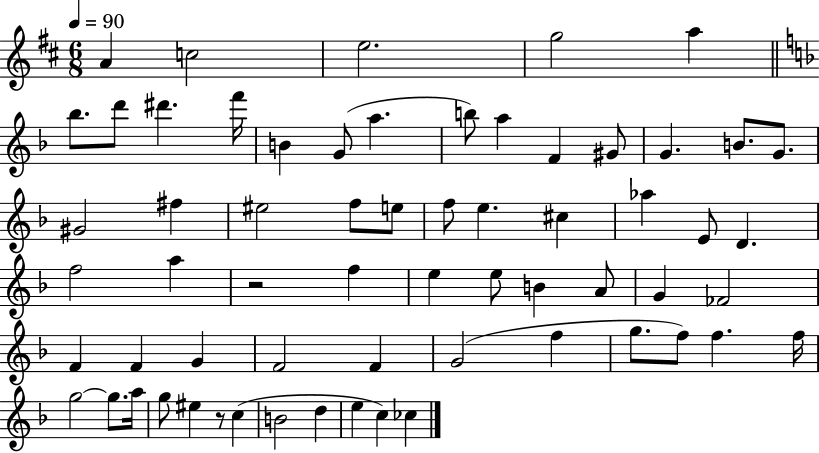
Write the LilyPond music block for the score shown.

{
  \clef treble
  \numericTimeSignature
  \time 6/8
  \key d \major
  \tempo 4 = 90
  a'4 c''2 | e''2. | g''2 a''4 | \bar "||" \break \key f \major bes''8. d'''8 dis'''4. f'''16 | b'4 g'8( a''4. | b''8) a''4 f'4 gis'8 | g'4. b'8. g'8. | \break gis'2 fis''4 | eis''2 f''8 e''8 | f''8 e''4. cis''4 | aes''4 e'8 d'4. | \break f''2 a''4 | r2 f''4 | e''4 e''8 b'4 a'8 | g'4 fes'2 | \break f'4 f'4 g'4 | f'2 f'4 | g'2( f''4 | g''8. f''8) f''4. f''16 | \break g''2~ g''8. a''16 | g''8 eis''4 r8 c''4( | b'2 d''4 | e''4 c''4) ces''4 | \break \bar "|."
}